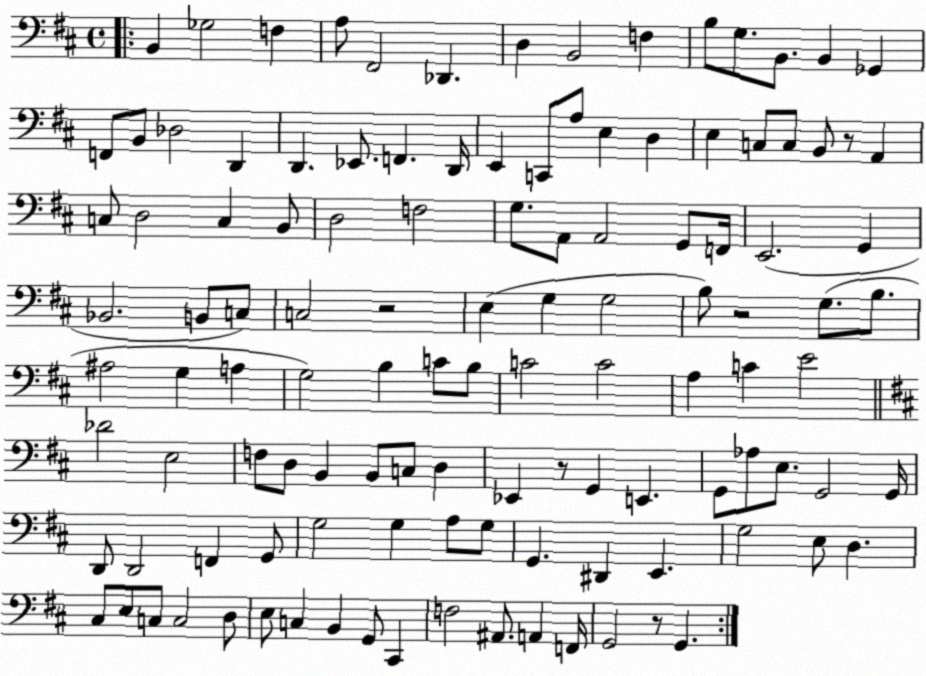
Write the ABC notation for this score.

X:1
T:
M:C
L:1/8
K:D clef=bass
|: B,,2 _G,4 =F,2 | A, F,,4 _D,,3 | D,2 B,,4 =F,2 | B, G,3/2 B,,3/2 B,,2 _G,,2 |
=F,, B,, _D,4 =D,,2 | D,,3 _E,,3/2 =F,,3 D,,/2 | E,,2 =C,, A, E,2 D,2 | E,2 =C, =C, B,, z A,,2 |
=C, D,4 =C,2 B,, | D,4 =F,4 | G,3/2 A,, A,,4 G,, =F,,/2 | (E,,6 G,,2 |
_B,,6 =B,, =C,) | =C,4 z4 | (E,2 G,2 G,4 | B,) z4 (G,3/2 B,3/2 |
^A,4 G,2 =A,2 | G,4) B,2 =C B, | =C4 =C4 | A,2 =C2 E4 ||
K:D clef=bass
_D4 E,4 | =F, D, B,,2 B,, =C, D,2 | _E,,2 z G,,2 =E,,3 | G,, _A, E,3/2 G,,4 G,,/2 |
D,, D,,4 =F,,2 G,, | G,4 G,2 A, G, | G,,3 ^D,,2 E,,3 | G,4 E, D,3 |
C, E, =C, =C,4 D, | E, =C,2 B,,2 G,, ^C,,2 | =F,4 ^A,,3/2 =A,,2 =F,,/2 | G,,4 z G,,3 :|